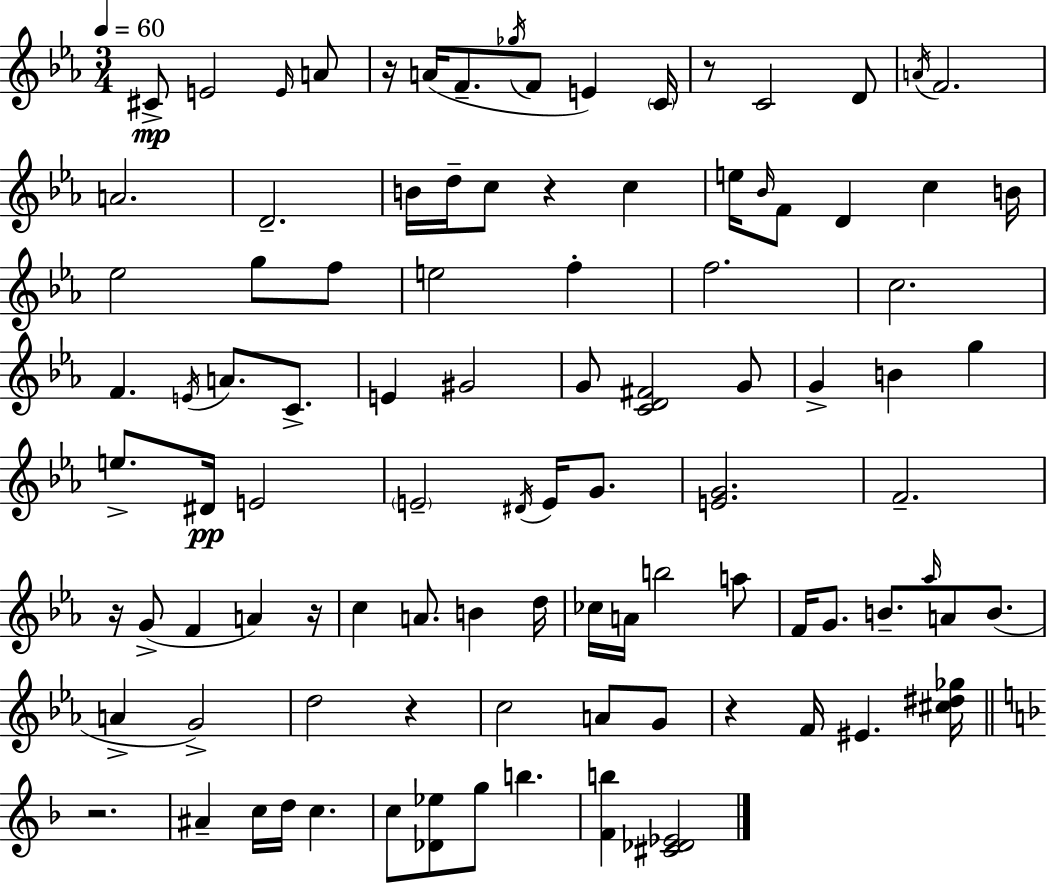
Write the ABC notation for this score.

X:1
T:
M:3/4
L:1/8
Q:1/4=60
K:Cm
!mp!!accent!^C =E4 {=E/2} =A | z/2 (=A/2 !tenuto!F3/2 {/_g/2} F =E2) C/2 | z C4 D | {/=A/2} F6 |
=A6 | !tenuto!D6 | =B/2 !tenuto!d/2 c z2 c2 | =e/2 {B/2} F D2 c2 =B/2 |
e4 g f | =e4 .f2 | f6 | c6 |
F3 {/=E/2} =A3/2 !accent!C3/2 | =E2 ^G4 | G [CD^F]4 G | !accent!G2 =B2 g2 |
!accent!=e3/2 !pp!^D/2 =E4 | !tenuto!=E4 {/^D/2} =E/2 G3/2 | [=EG]6 | !tenuto!F6 |
z/2 (!accent!G F2 =A2) z/2 | c2 =A3/2 =B2 d/2 | _c/2 =A/2 =b4 =a | F/2 G3/2 !tenuto!=B3/2 {a/2} =A (=B3/2 |
!accent!=A2 !accent!G4) | d4 z2 | c4 =A G | z2 F/2 ^E3 [^c^d_g]/2 ||
K:F
z6 | !tenuto!^A2 c/2 d/2 c3 | c [_D_e] g =b3 | [F=b]2 [^C_D_E]4 |]